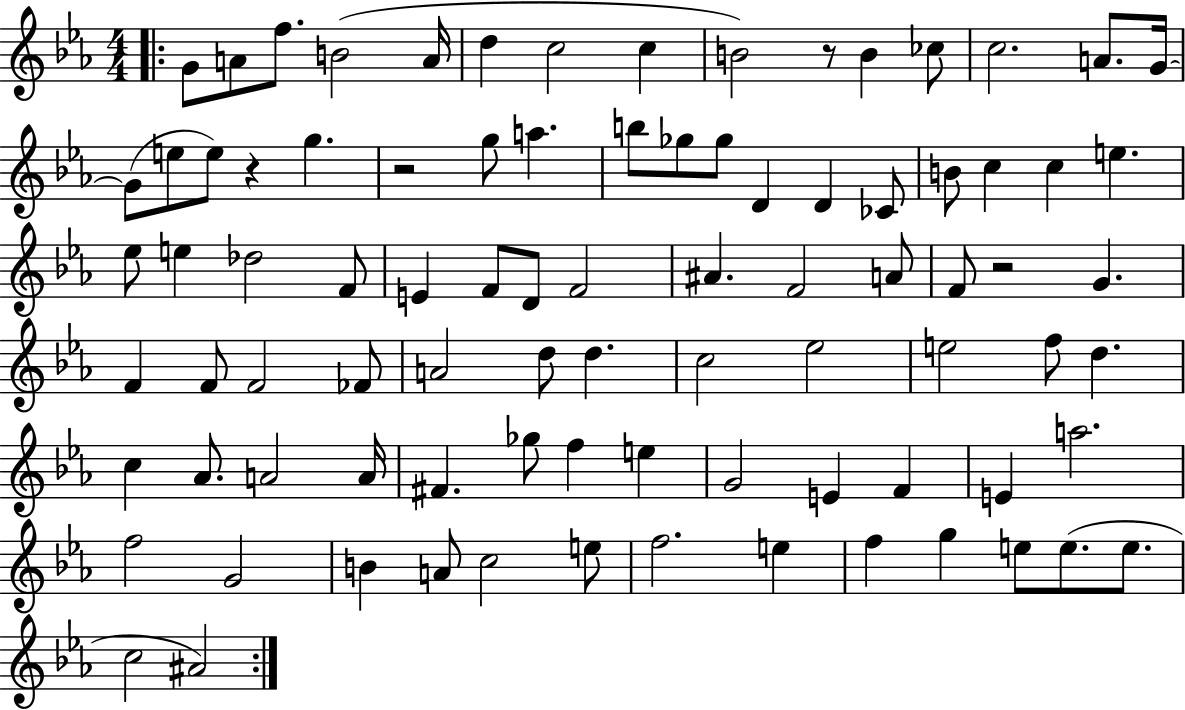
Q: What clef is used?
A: treble